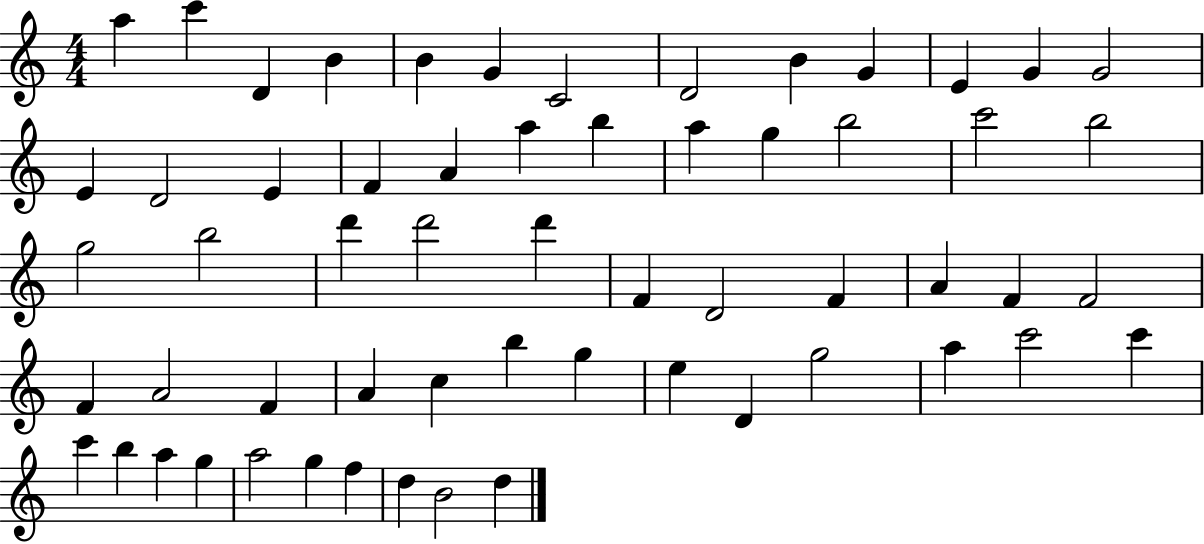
{
  \clef treble
  \numericTimeSignature
  \time 4/4
  \key c \major
  a''4 c'''4 d'4 b'4 | b'4 g'4 c'2 | d'2 b'4 g'4 | e'4 g'4 g'2 | \break e'4 d'2 e'4 | f'4 a'4 a''4 b''4 | a''4 g''4 b''2 | c'''2 b''2 | \break g''2 b''2 | d'''4 d'''2 d'''4 | f'4 d'2 f'4 | a'4 f'4 f'2 | \break f'4 a'2 f'4 | a'4 c''4 b''4 g''4 | e''4 d'4 g''2 | a''4 c'''2 c'''4 | \break c'''4 b''4 a''4 g''4 | a''2 g''4 f''4 | d''4 b'2 d''4 | \bar "|."
}